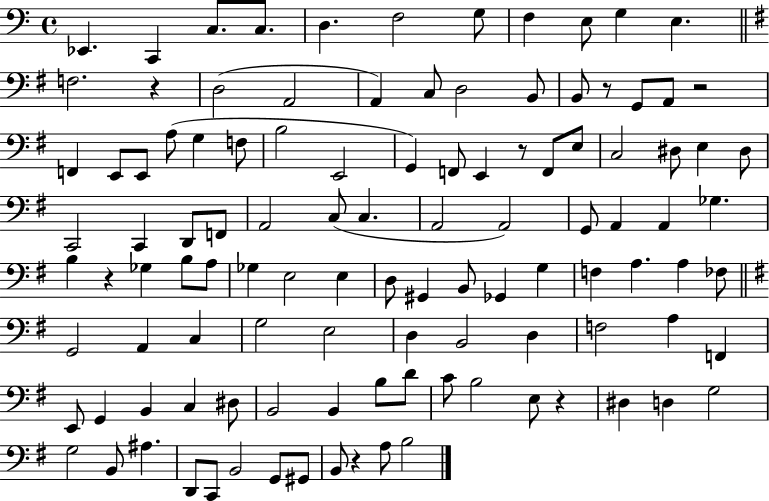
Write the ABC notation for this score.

X:1
T:
M:C
L:1/8
K:C clef=bass
_E,,3 C,,2 C,3/2 C,3/2 | D,3 F,4 G, | F,2 E, G,2 E,3 ||
K:Em clef=bass
=F,6 z2 | (D,4 A,,4 | A,,2) C, D,4 B,, | B,, z G,, A,, z4 |
=F,,2 E,, E,, (A, G,2 =F, | B,4 E,,4 | G,,2) =F,, E,,2 z =F,, E, | C,4 ^D, E,2 ^D, |
C,,4 C,,2 D,, =F,, | A,,4 (C, C,3 | A,,4 A,,4) | G,, A,,2 A,,2 _G,3 |
B,2 z2 _G,2 B, A, | _G,2 E,4 E,2 | D, ^G,,2 B,, _G,,2 =G,2 | =F,2 A,3 A,2 _F, ||
K:G clef=bass
G,,4 A,,2 C,2 | G,4 E,4 | D,2 B,,4 D,2 | =F,4 A,2 =F,,2 |
E,, G,,2 B,,2 C,2 ^D, | B,,4 B,,2 B, D | C B,4 E, z2 | ^D,2 =D,2 G,4 |
G,4 B,, ^A,3 | D,, C,, B,,4 G,, ^G,, | B,, z2 A, B,4 |]